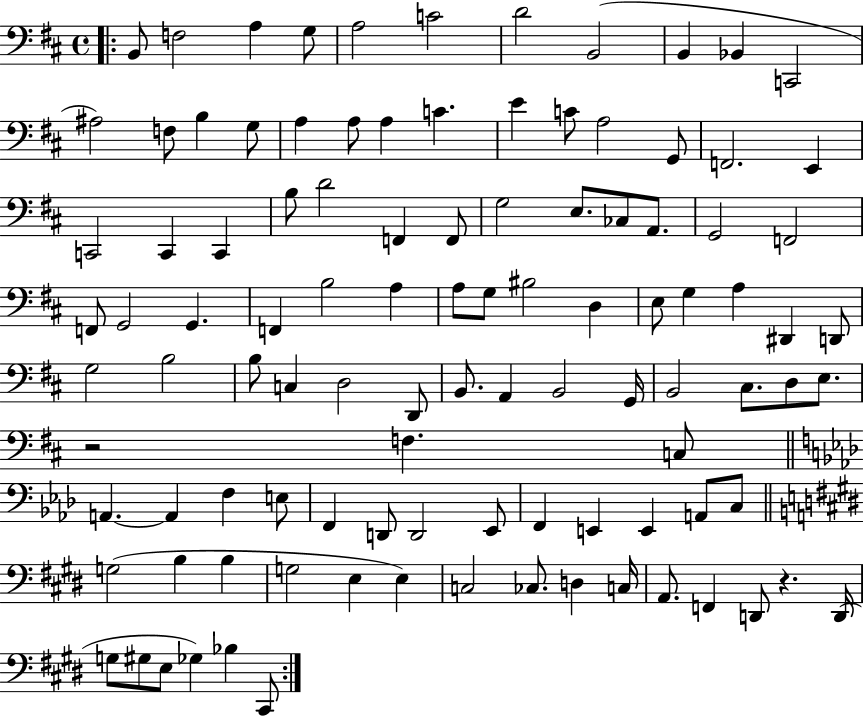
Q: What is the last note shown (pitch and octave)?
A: C#2